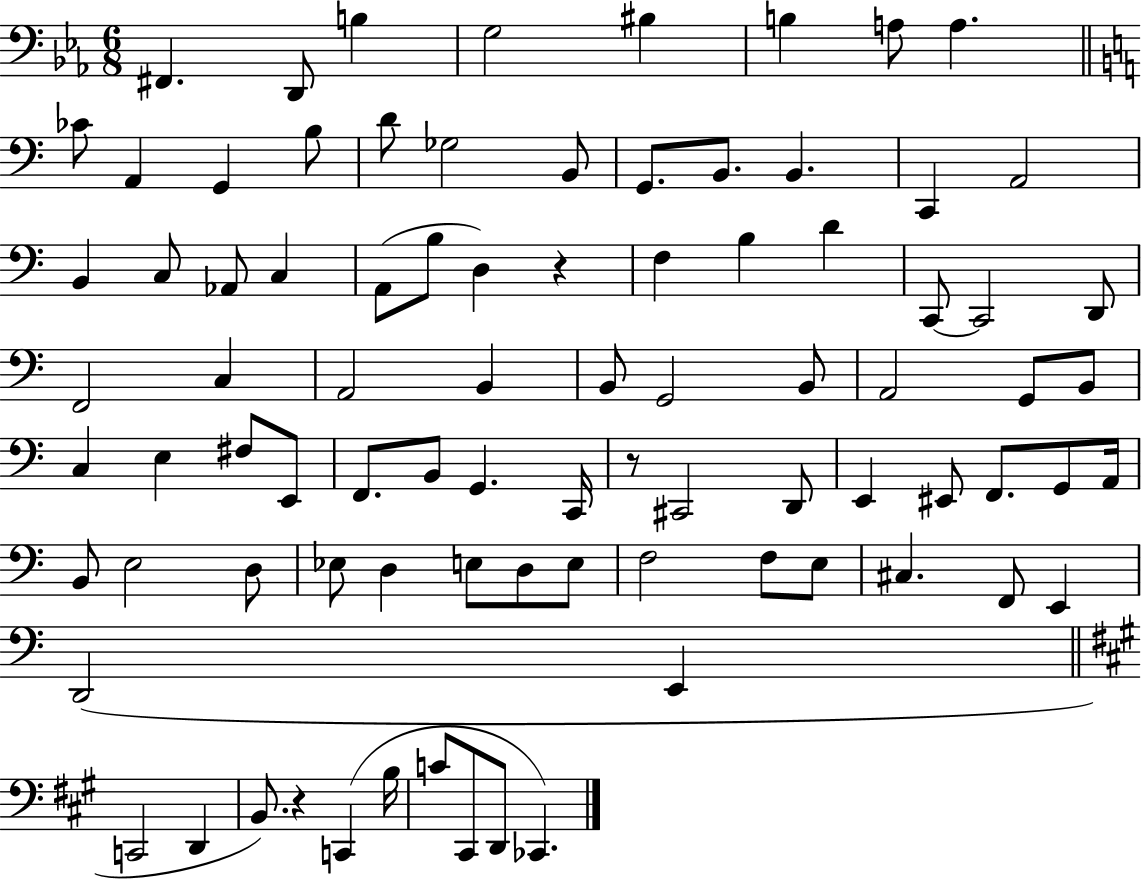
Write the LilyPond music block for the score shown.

{
  \clef bass
  \numericTimeSignature
  \time 6/8
  \key ees \major
  fis,4. d,8 b4 | g2 bis4 | b4 a8 a4. | \bar "||" \break \key a \minor ces'8 a,4 g,4 b8 | d'8 ges2 b,8 | g,8. b,8. b,4. | c,4 a,2 | \break b,4 c8 aes,8 c4 | a,8( b8 d4) r4 | f4 b4 d'4 | c,8~ c,2 d,8 | \break f,2 c4 | a,2 b,4 | b,8 g,2 b,8 | a,2 g,8 b,8 | \break c4 e4 fis8 e,8 | f,8. b,8 g,4. c,16 | r8 cis,2 d,8 | e,4 eis,8 f,8. g,8 a,16 | \break b,8 e2 d8 | ees8 d4 e8 d8 e8 | f2 f8 e8 | cis4. f,8 e,4 | \break d,2( e,4 | \bar "||" \break \key a \major c,2 d,4 | b,8.) r4 c,4( b16 | c'8 cis,8 d,8 ces,4.) | \bar "|."
}